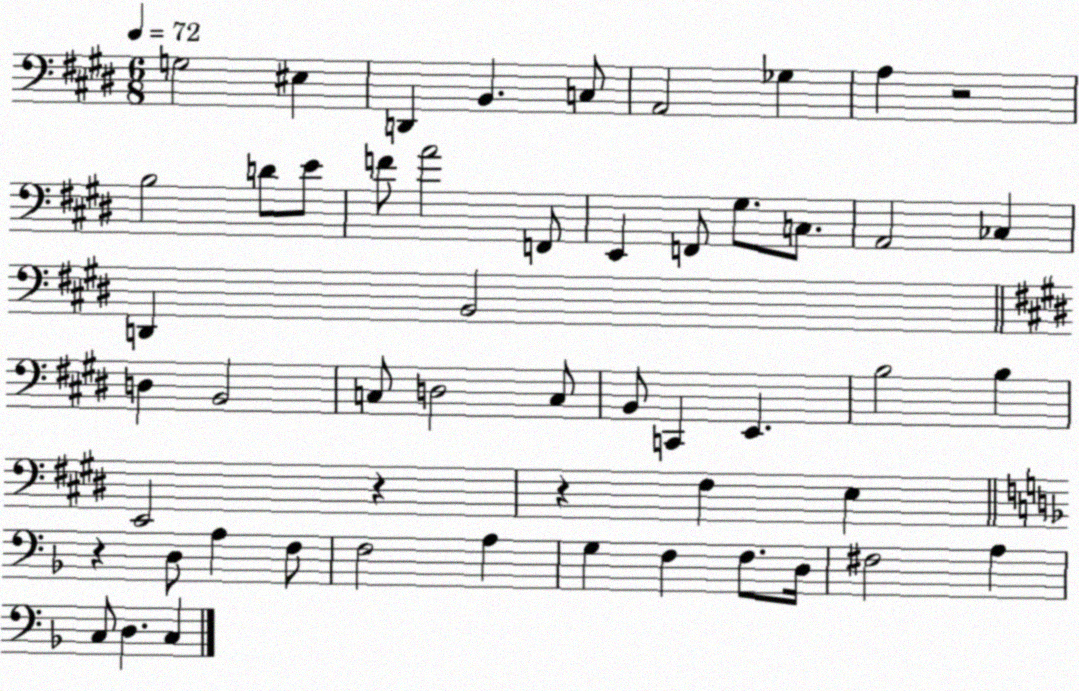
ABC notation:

X:1
T:
M:6/8
L:1/8
Q:1/4=72
K:E clef=bass
=G,4 ^E,2 | =D,,2 B,,3 =C, | A,,4 _G,2 | A,2 z4 |
B,4 =D E | =F A4 =F,, | E,,2 =F,, G,3/2 =C,3/2 | A,,4 _C,2 |
=D,,2 B,,4 ||
K:E clef=bass
=D,2 B,,4 | =C, =D,4 =C, | B,, =C,,2 E,,3 | B,4 B,2 |
E,,4 z2 | z2 F,2 E,2 ||
K:F clef=bass
z2 D, A,2 F, | F,4 A,2 | G,2 F,2 F,3/2 D,/2 | ^F,4 A,2 |
C, D,3 C,2 |]